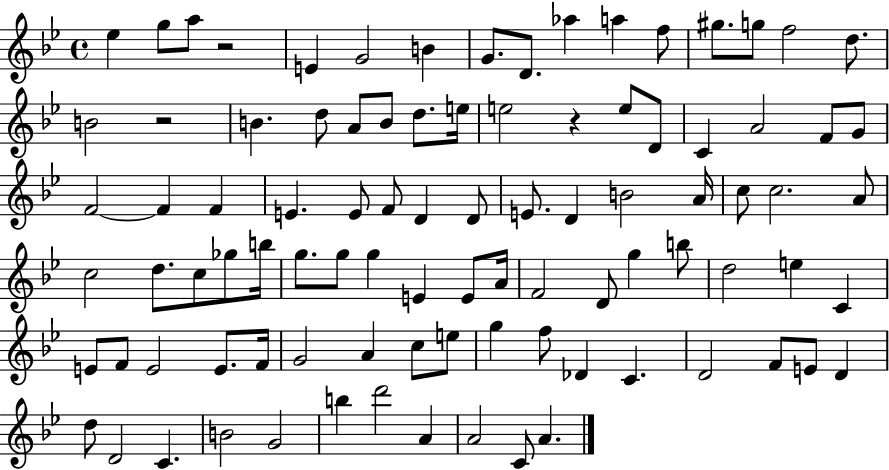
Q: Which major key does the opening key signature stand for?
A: Bb major